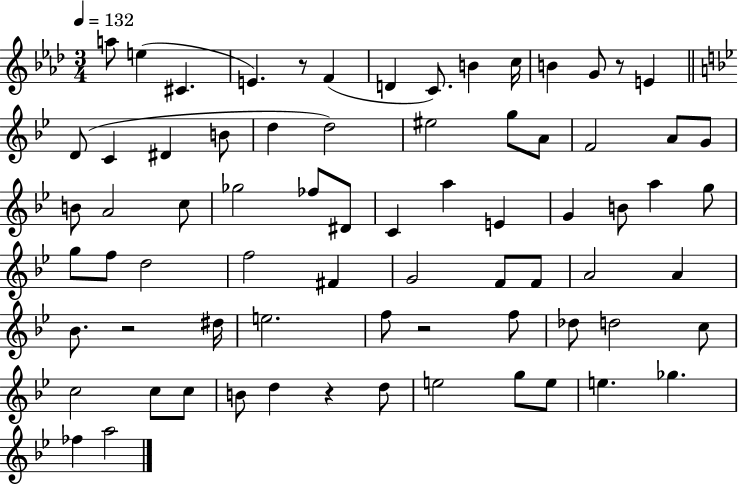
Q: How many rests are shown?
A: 5